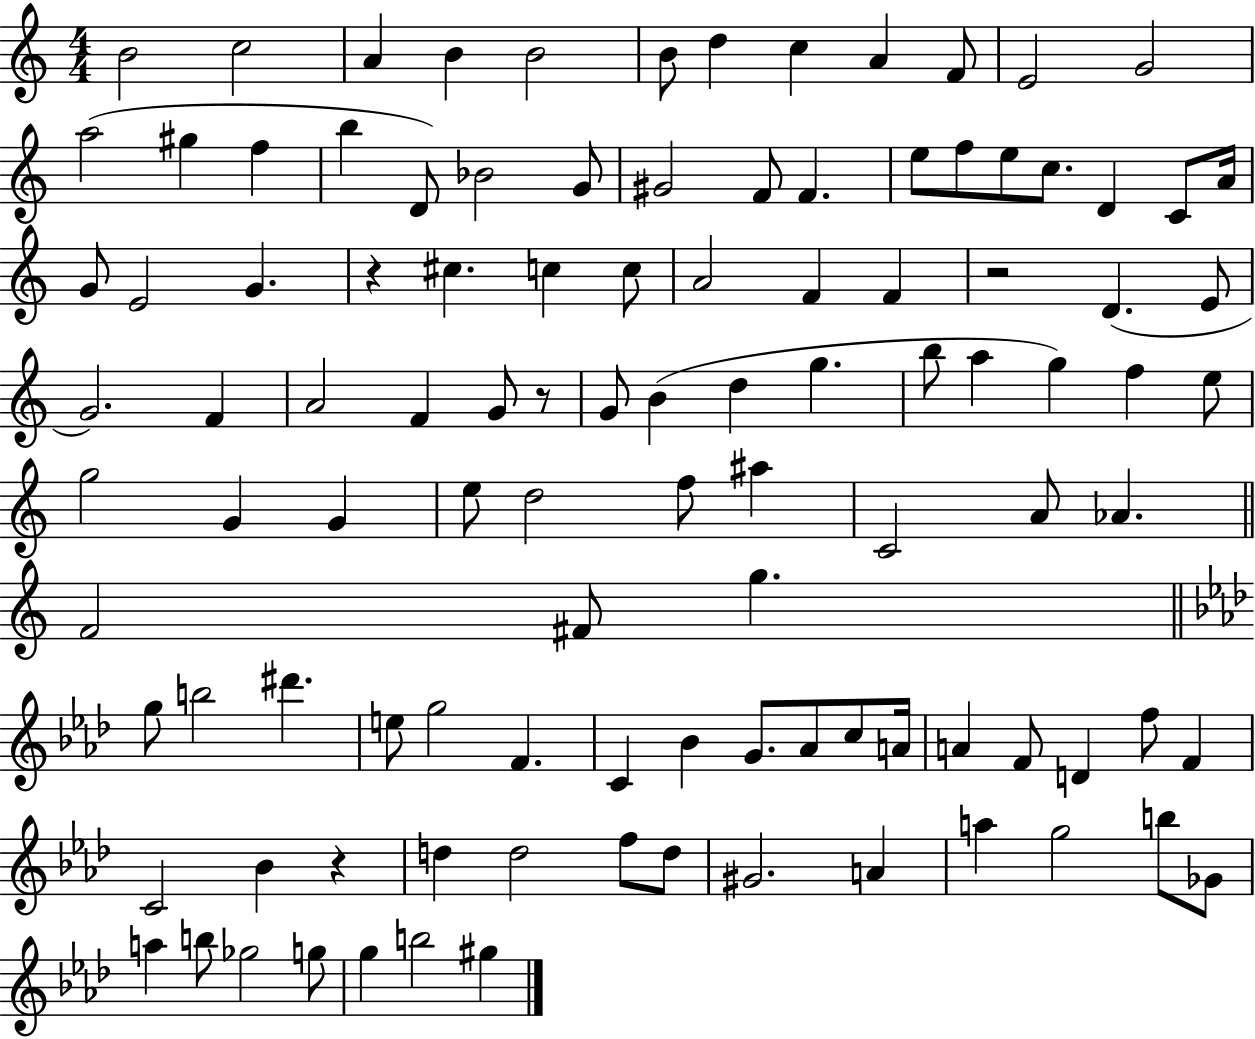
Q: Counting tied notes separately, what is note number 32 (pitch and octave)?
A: G4